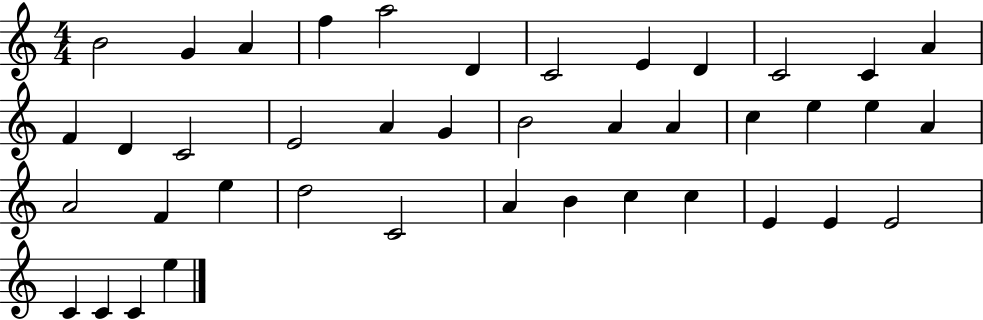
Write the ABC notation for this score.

X:1
T:
M:4/4
L:1/8
K:C
B4 G2 A2 | f2 a4 D2 | C4 E2 D2 | C4 C2 A2 |
F2 D2 C4 | E4 A2 G2 | B4 A2 A2 | c2 e2 e2 A2 |
A4 F2 e2 | d4 C4 | A2 B2 c2 c2 | E2 E2 E4 |
C2 C2 C2 e2 |]